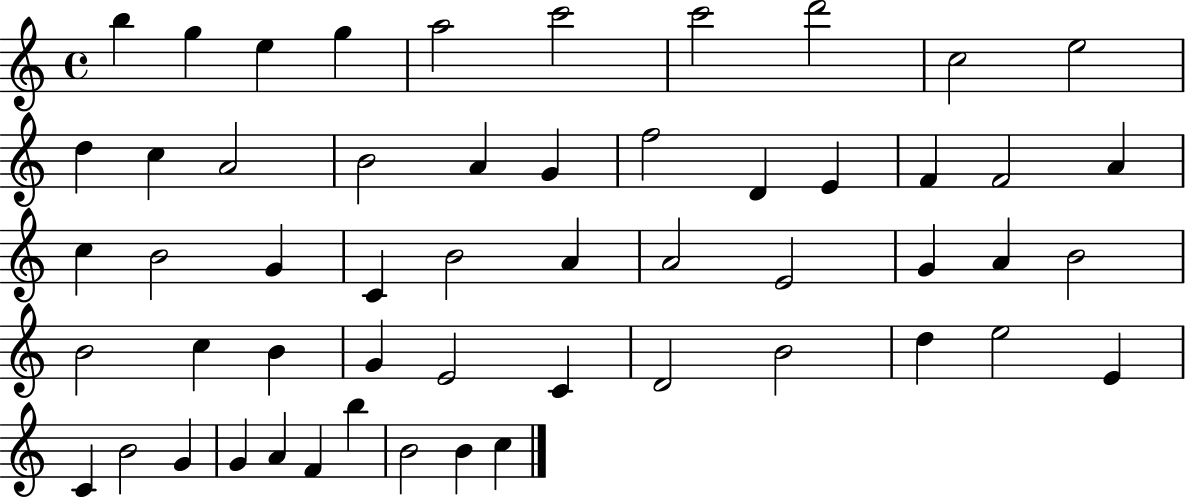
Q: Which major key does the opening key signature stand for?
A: C major